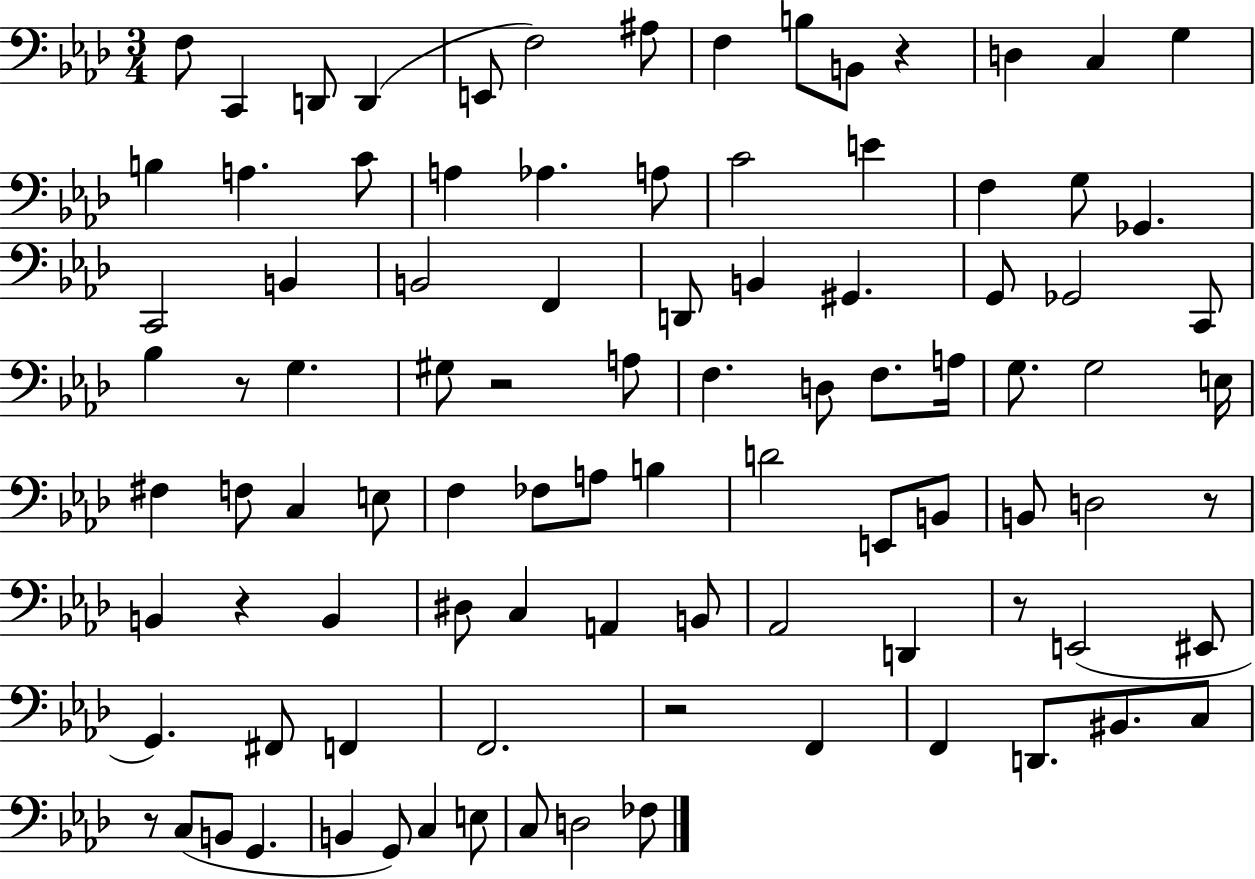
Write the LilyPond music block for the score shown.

{
  \clef bass
  \numericTimeSignature
  \time 3/4
  \key aes \major
  f8 c,4 d,8 d,4( | e,8 f2) ais8 | f4 b8 b,8 r4 | d4 c4 g4 | \break b4 a4. c'8 | a4 aes4. a8 | c'2 e'4 | f4 g8 ges,4. | \break c,2 b,4 | b,2 f,4 | d,8 b,4 gis,4. | g,8 ges,2 c,8 | \break bes4 r8 g4. | gis8 r2 a8 | f4. d8 f8. a16 | g8. g2 e16 | \break fis4 f8 c4 e8 | f4 fes8 a8 b4 | d'2 e,8 b,8 | b,8 d2 r8 | \break b,4 r4 b,4 | dis8 c4 a,4 b,8 | aes,2 d,4 | r8 e,2( eis,8 | \break g,4.) fis,8 f,4 | f,2. | r2 f,4 | f,4 d,8. bis,8. c8 | \break r8 c8( b,8 g,4. | b,4 g,8) c4 e8 | c8 d2 fes8 | \bar "|."
}